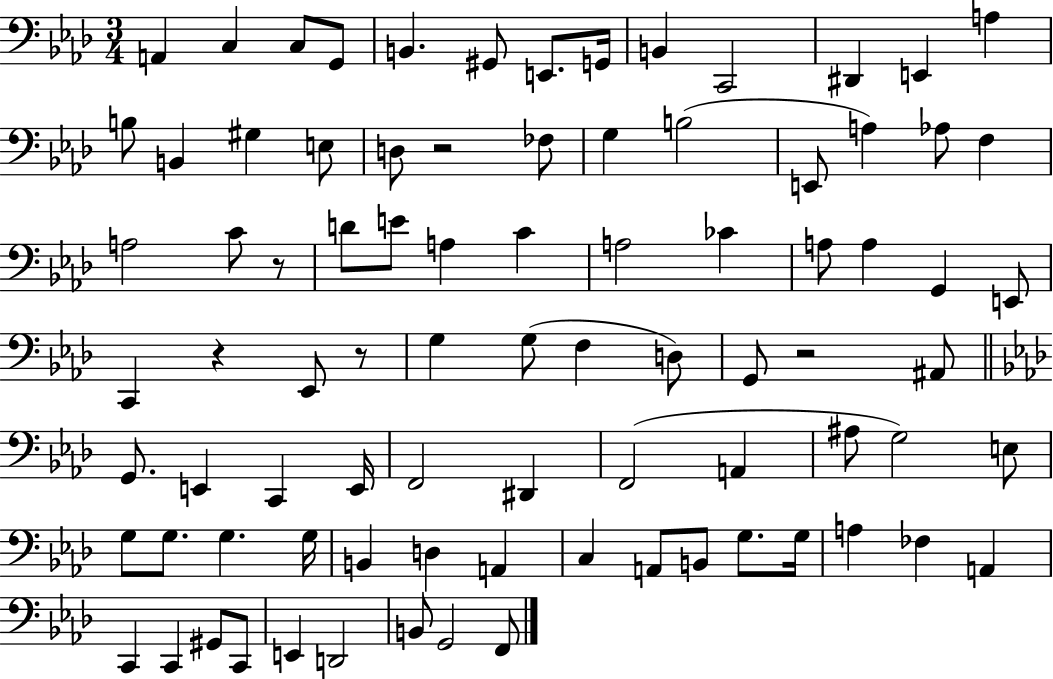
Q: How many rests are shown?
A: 5